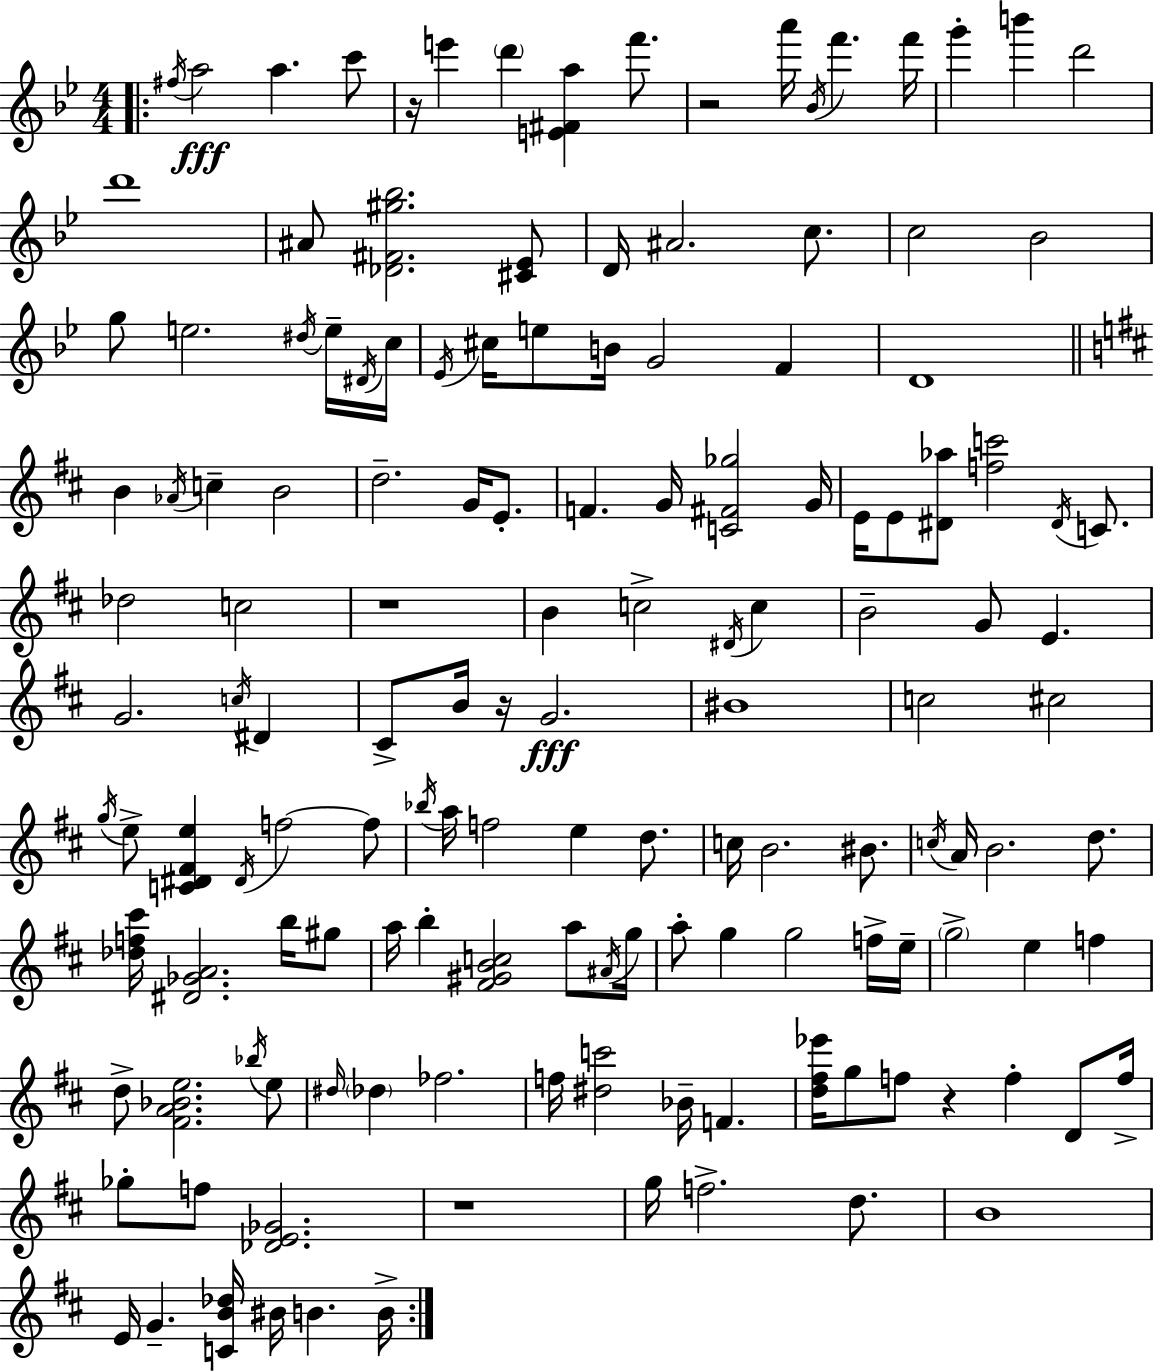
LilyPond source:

{
  \clef treble
  \numericTimeSignature
  \time 4/4
  \key bes \major
  \repeat volta 2 { \bar ".|:" \acciaccatura { fis''16 }\fff a''2 a''4. c'''8 | r16 e'''4 \parenthesize d'''4 <e' fis' a''>4 f'''8. | r2 a'''16 \acciaccatura { bes'16 } f'''4. f'''16 | g'''4-. b'''4 d'''2 | \break d'''1 | ais'8 <des' fis' gis'' bes''>2. <cis' ees'>8 | d'16 ais'2. c''8. | c''2 bes'2 | \break g''8 e''2. \acciaccatura { dis''16 } e''16-- \acciaccatura { dis'16 } c''16 | \acciaccatura { ees'16 } cis''16 e''8 b'16 g'2 f'4 | d'1 | \bar "||" \break \key d \major b'4 \acciaccatura { aes'16 } c''4-- b'2 | d''2.-- g'16 e'8.-. | f'4. g'16 <c' fis' ges''>2 g'16 | e'16 e'8 <dis' aes''>8 <f'' c'''>2 \acciaccatura { dis'16 } c'8. | \break des''2 c''2 | r1 | b'4 c''2-> \acciaccatura { dis'16 } c''4 | b'2-- g'8 e'4. | \break g'2. \acciaccatura { c''16 } dis'4 | cis'8-> b'16 r16 g'2.\fff | bis'1 | c''2 cis''2 | \break \acciaccatura { g''16 } e''8-> <c' dis' fis' e''>4 \acciaccatura { dis'16 } f''2~ f''8 | \acciaccatura { bes''16 } a''16 f''2 e''4 d''8. | c''16 b'2. bis'8. | \acciaccatura { c''16 } a'16 b'2. d''8. | \break <des'' f'' cis'''>16 <dis' ges' a'>2. b''16 gis''8 | a''16 b''4-. <fis' gis' b' c''>2 a''8 \acciaccatura { ais'16 } g''16 | a''8-. g''4 g''2 f''16-> e''16-- | \parenthesize g''2-> e''4 f''4 | \break d''8-> <fis' a' bes' e''>2. \acciaccatura { bes''16 } e''8 | \grace { dis''16 } \parenthesize des''4 fes''2. | f''16 <dis'' c'''>2 bes'16-- f'4. | <d'' fis'' ees'''>16 g''8 f''8 r4 f''4-. d'8 f''16-> | \break ges''8-. f''8 <des' e' ges'>2. | r1 | g''16 f''2.-> d''8. | b'1 | \break e'16 g'4.-- <c' b' des''>16 bis'16 b'4. b'16-> | }
}